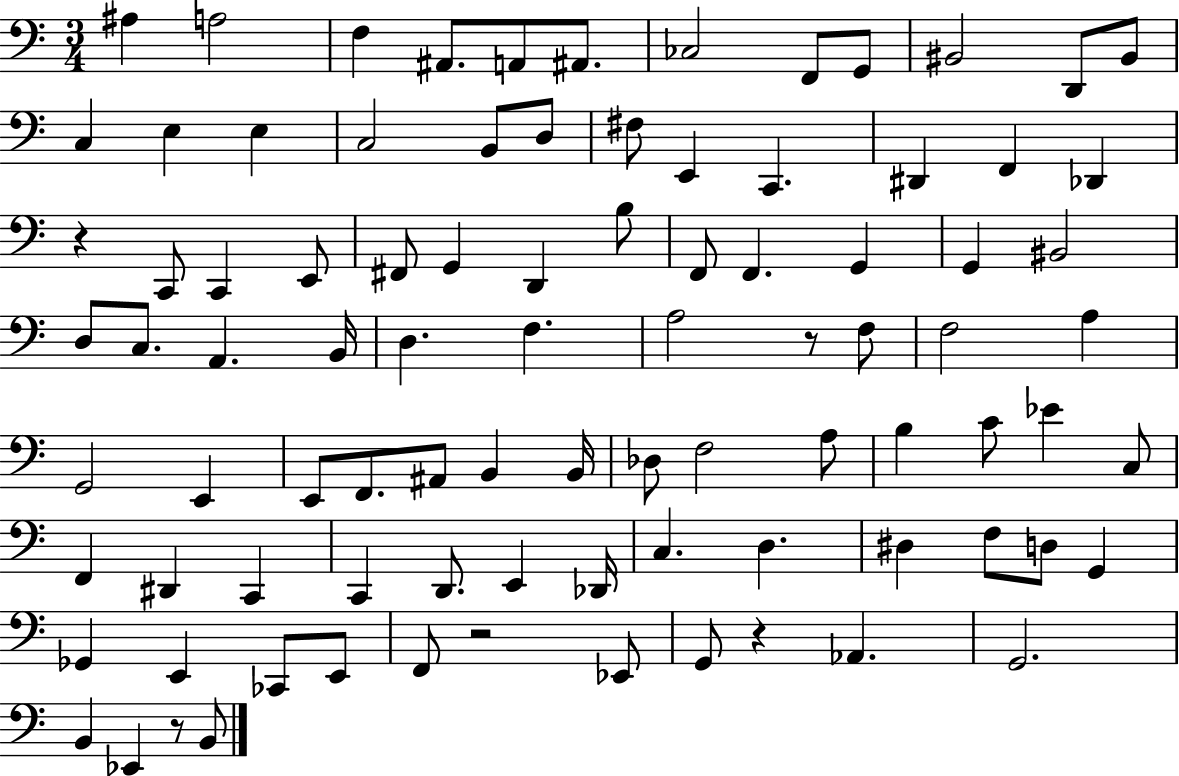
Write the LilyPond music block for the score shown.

{
  \clef bass
  \numericTimeSignature
  \time 3/4
  \key c \major
  ais4 a2 | f4 ais,8. a,8 ais,8. | ces2 f,8 g,8 | bis,2 d,8 bis,8 | \break c4 e4 e4 | c2 b,8 d8 | fis8 e,4 c,4. | dis,4 f,4 des,4 | \break r4 c,8 c,4 e,8 | fis,8 g,4 d,4 b8 | f,8 f,4. g,4 | g,4 bis,2 | \break d8 c8. a,4. b,16 | d4. f4. | a2 r8 f8 | f2 a4 | \break g,2 e,4 | e,8 f,8. ais,8 b,4 b,16 | des8 f2 a8 | b4 c'8 ees'4 c8 | \break f,4 dis,4 c,4 | c,4 d,8. e,4 des,16 | c4. d4. | dis4 f8 d8 g,4 | \break ges,4 e,4 ces,8 e,8 | f,8 r2 ees,8 | g,8 r4 aes,4. | g,2. | \break b,4 ees,4 r8 b,8 | \bar "|."
}